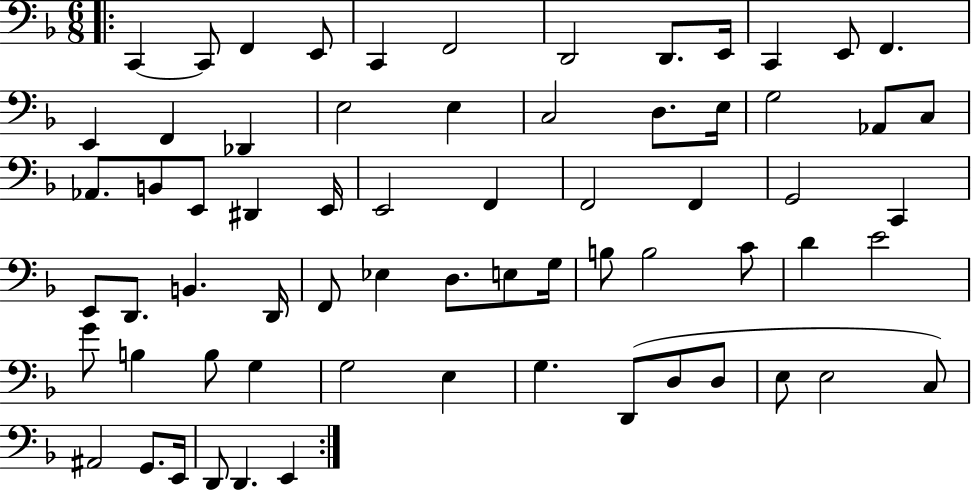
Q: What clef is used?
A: bass